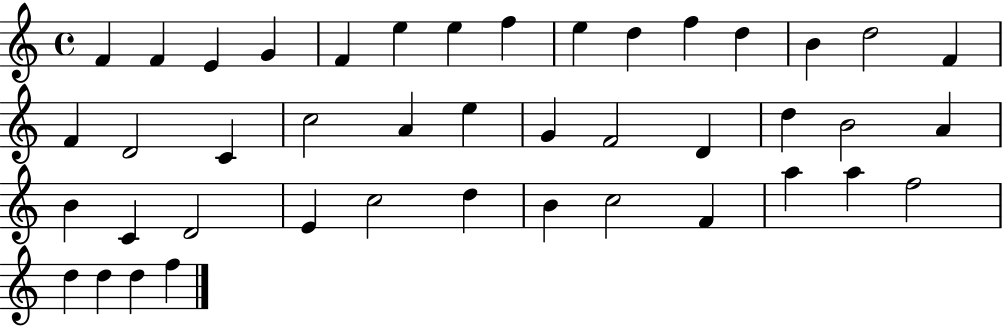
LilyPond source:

{
  \clef treble
  \time 4/4
  \defaultTimeSignature
  \key c \major
  f'4 f'4 e'4 g'4 | f'4 e''4 e''4 f''4 | e''4 d''4 f''4 d''4 | b'4 d''2 f'4 | \break f'4 d'2 c'4 | c''2 a'4 e''4 | g'4 f'2 d'4 | d''4 b'2 a'4 | \break b'4 c'4 d'2 | e'4 c''2 d''4 | b'4 c''2 f'4 | a''4 a''4 f''2 | \break d''4 d''4 d''4 f''4 | \bar "|."
}